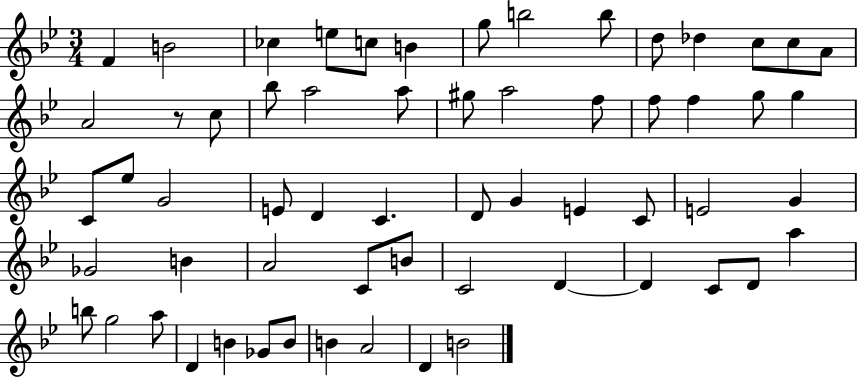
{
  \clef treble
  \numericTimeSignature
  \time 3/4
  \key bes \major
  f'4 b'2 | ces''4 e''8 c''8 b'4 | g''8 b''2 b''8 | d''8 des''4 c''8 c''8 a'8 | \break a'2 r8 c''8 | bes''8 a''2 a''8 | gis''8 a''2 f''8 | f''8 f''4 g''8 g''4 | \break c'8 ees''8 g'2 | e'8 d'4 c'4. | d'8 g'4 e'4 c'8 | e'2 g'4 | \break ges'2 b'4 | a'2 c'8 b'8 | c'2 d'4~ | d'4 c'8 d'8 a''4 | \break b''8 g''2 a''8 | d'4 b'4 ges'8 b'8 | b'4 a'2 | d'4 b'2 | \break \bar "|."
}